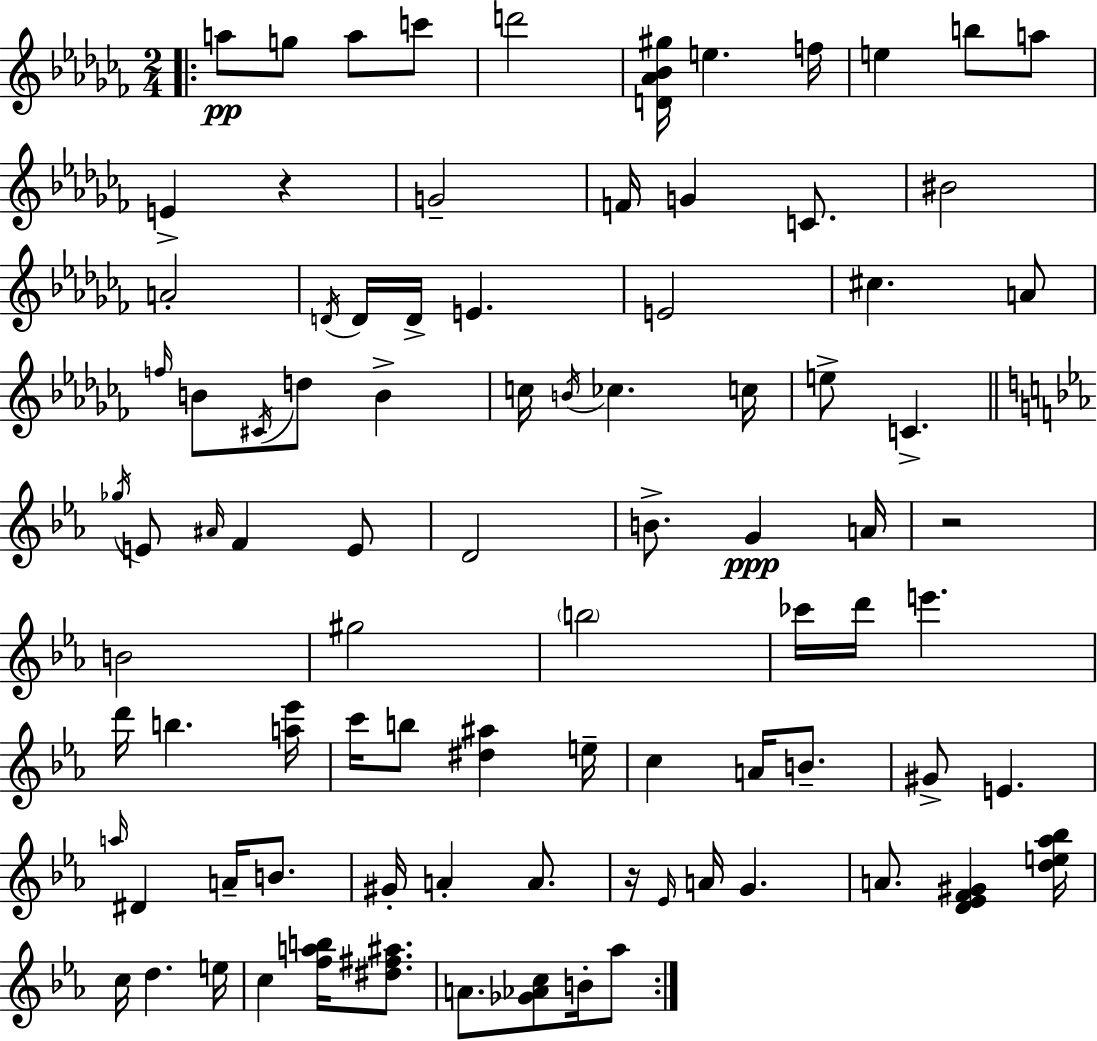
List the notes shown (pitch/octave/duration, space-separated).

A5/e G5/e A5/e C6/e D6/h [D4,Ab4,Bb4,G#5]/s E5/q. F5/s E5/q B5/e A5/e E4/q R/q G4/h F4/s G4/q C4/e. B#4/h A4/h {D4/s} D4/s D4/s E4/q. E4/h C#5/q. A4/e {F5/s} B4/e {C#4/s} D5/e B4/q C5/s {B4/s} Cb5/q. C5/s E5/e C4/q. {Gb5/s} E4/e {A#4/s} F4/q E4/e D4/h B4/e. G4/q A4/s R/h B4/h G#5/h B5/h Cb6/s D6/s E6/q. D6/s B5/q. [A5,Eb6]/s C6/s B5/e [D#5,A#5]/q E5/s C5/q A4/s B4/e. G#4/e E4/q. {A5/s} D#4/q A4/s B4/e. G#4/s A4/q A4/e. R/s {Eb4/s} A4/s G4/q. A4/e. [D4,Eb4,F4,G#4]/q [D5,E5,Ab5,Bb5]/s C5/s D5/q. E5/s C5/q [F5,A5,B5]/s [D#5,F#5,A#5]/e. A4/e. [Gb4,Ab4,C5]/e B4/s Ab5/e